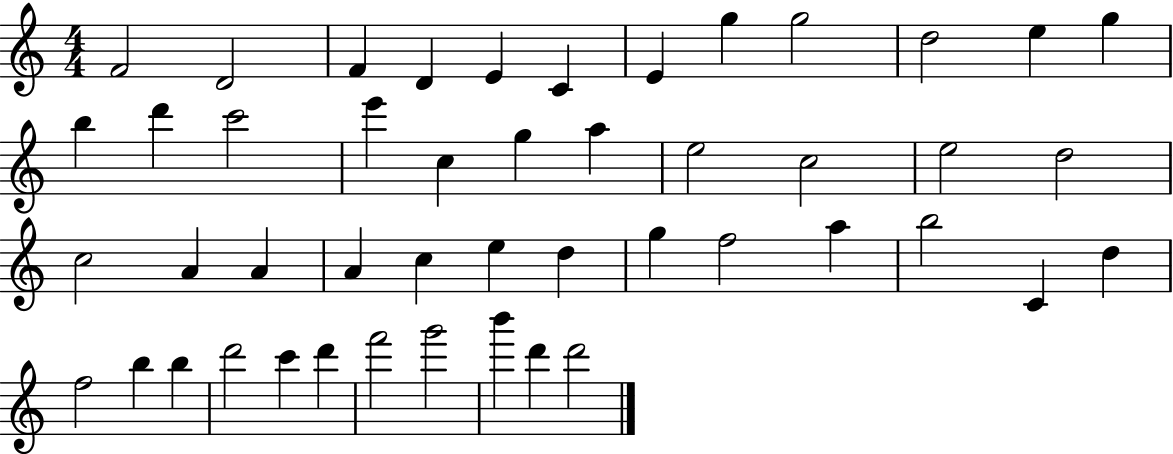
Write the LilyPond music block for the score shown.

{
  \clef treble
  \numericTimeSignature
  \time 4/4
  \key c \major
  f'2 d'2 | f'4 d'4 e'4 c'4 | e'4 g''4 g''2 | d''2 e''4 g''4 | \break b''4 d'''4 c'''2 | e'''4 c''4 g''4 a''4 | e''2 c''2 | e''2 d''2 | \break c''2 a'4 a'4 | a'4 c''4 e''4 d''4 | g''4 f''2 a''4 | b''2 c'4 d''4 | \break f''2 b''4 b''4 | d'''2 c'''4 d'''4 | f'''2 g'''2 | b'''4 d'''4 d'''2 | \break \bar "|."
}